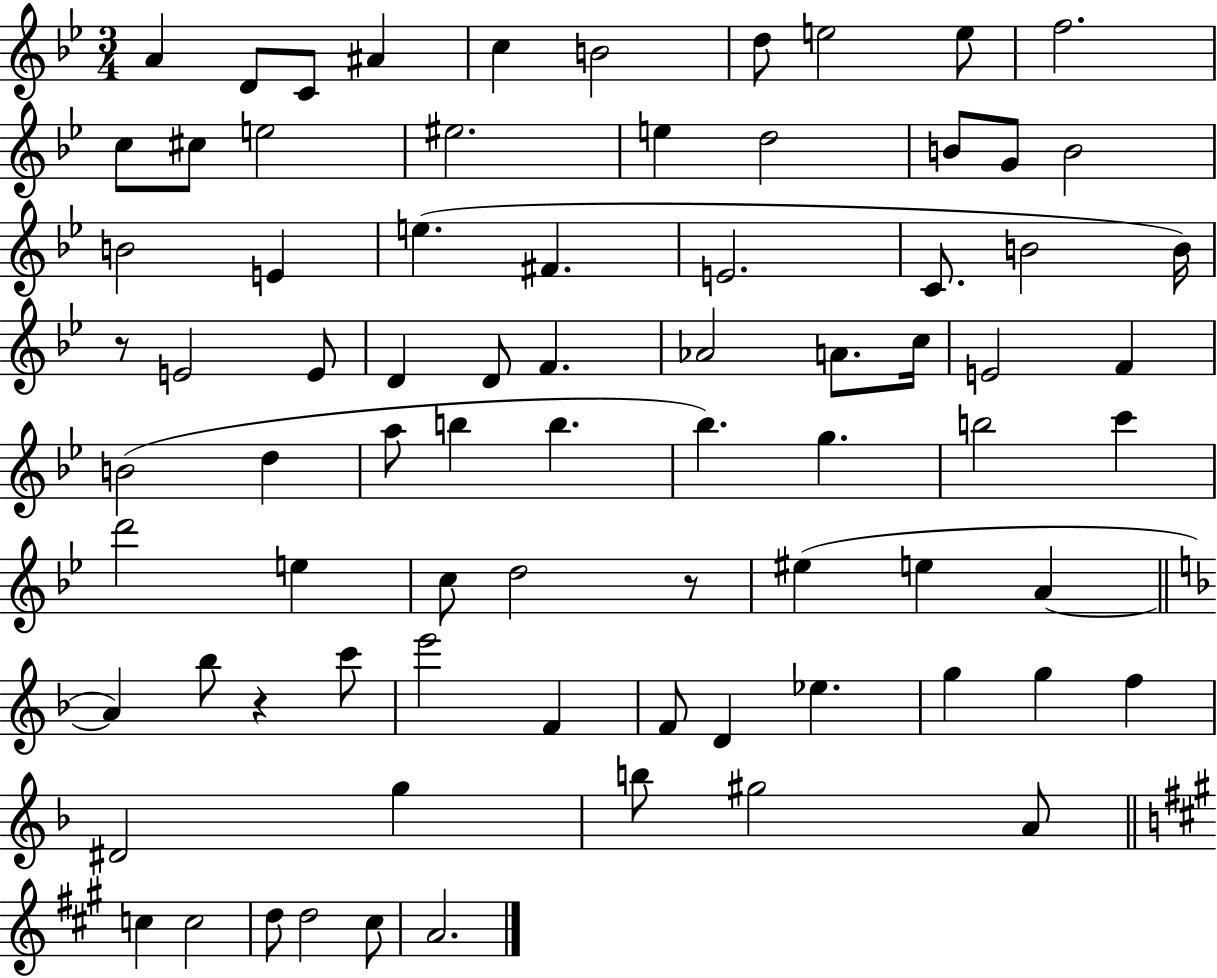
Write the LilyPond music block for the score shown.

{
  \clef treble
  \numericTimeSignature
  \time 3/4
  \key bes \major
  a'4 d'8 c'8 ais'4 | c''4 b'2 | d''8 e''2 e''8 | f''2. | \break c''8 cis''8 e''2 | eis''2. | e''4 d''2 | b'8 g'8 b'2 | \break b'2 e'4 | e''4.( fis'4. | e'2. | c'8. b'2 b'16) | \break r8 e'2 e'8 | d'4 d'8 f'4. | aes'2 a'8. c''16 | e'2 f'4 | \break b'2( d''4 | a''8 b''4 b''4. | bes''4.) g''4. | b''2 c'''4 | \break d'''2 e''4 | c''8 d''2 r8 | eis''4( e''4 a'4~ | \bar "||" \break \key f \major a'4) bes''8 r4 c'''8 | e'''2 f'4 | f'8 d'4 ees''4. | g''4 g''4 f''4 | \break dis'2 g''4 | b''8 gis''2 a'8 | \bar "||" \break \key a \major c''4 c''2 | d''8 d''2 cis''8 | a'2. | \bar "|."
}